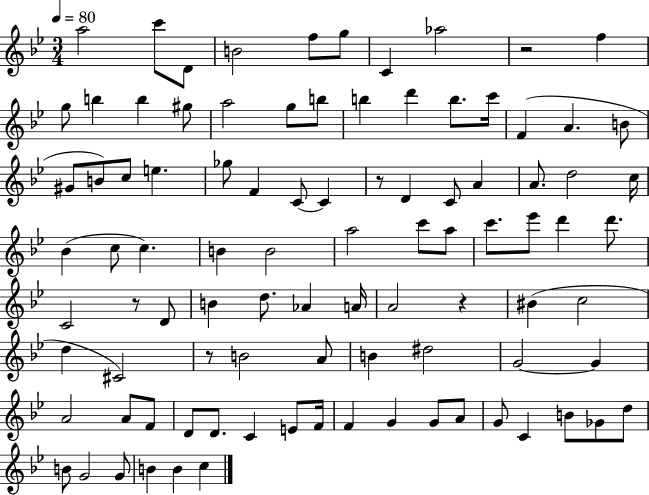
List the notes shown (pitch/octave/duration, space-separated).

A5/h C6/e D4/e B4/h F5/e G5/e C4/q Ab5/h R/h F5/q G5/e B5/q B5/q G#5/e A5/h G5/e B5/e B5/q D6/q B5/e. C6/s F4/q A4/q. B4/e G#4/e B4/e C5/e E5/q. Gb5/e F4/q C4/e C4/q R/e D4/q C4/e A4/q A4/e. D5/h C5/s Bb4/q C5/e C5/q. B4/q B4/h A5/h C6/e A5/e C6/e. Eb6/e D6/q D6/e. C4/h R/e D4/e B4/q D5/e. Ab4/q A4/s A4/h R/q B#4/q C5/h D5/q C#4/h R/e B4/h A4/e B4/q D#5/h G4/h G4/q A4/h A4/e F4/e D4/e D4/e. C4/q E4/e F4/s F4/q G4/q G4/e A4/e G4/e C4/q B4/e Gb4/e D5/e B4/e G4/h G4/e B4/q B4/q C5/q